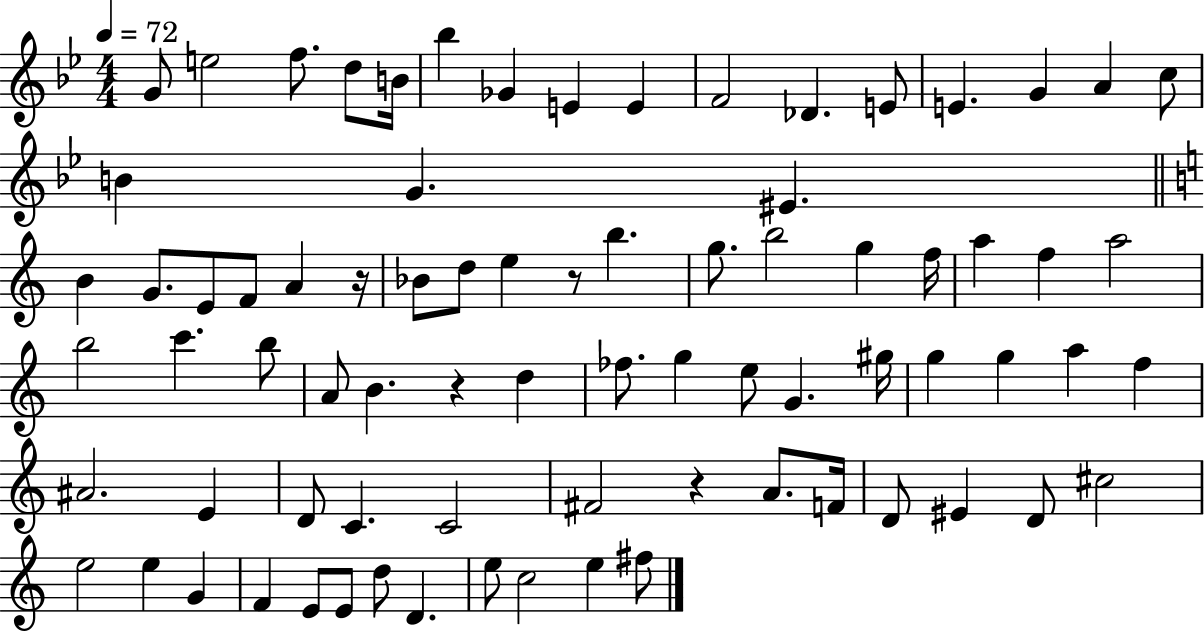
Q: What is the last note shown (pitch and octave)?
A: F#5